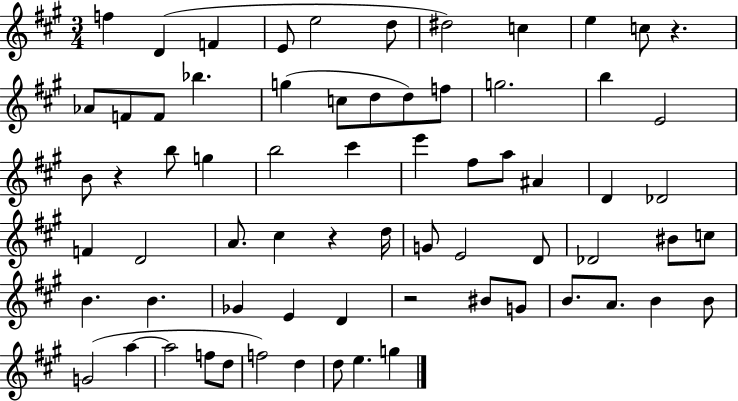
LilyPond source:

{
  \clef treble
  \numericTimeSignature
  \time 3/4
  \key a \major
  f''4 d'4( f'4 | e'8 e''2 d''8 | dis''2) c''4 | e''4 c''8 r4. | \break aes'8 f'8 f'8 bes''4. | g''4( c''8 d''8 d''8) f''8 | g''2. | b''4 e'2 | \break b'8 r4 b''8 g''4 | b''2 cis'''4 | e'''4 fis''8 a''8 ais'4 | d'4 des'2 | \break f'4 d'2 | a'8. cis''4 r4 d''16 | g'8 e'2 d'8 | des'2 bis'8 c''8 | \break b'4. b'4. | ges'4 e'4 d'4 | r2 bis'8 g'8 | b'8. a'8. b'4 b'8 | \break g'2( a''4~ | a''2 f''8 d''8 | f''2) d''4 | d''8 e''4. g''4 | \break \bar "|."
}